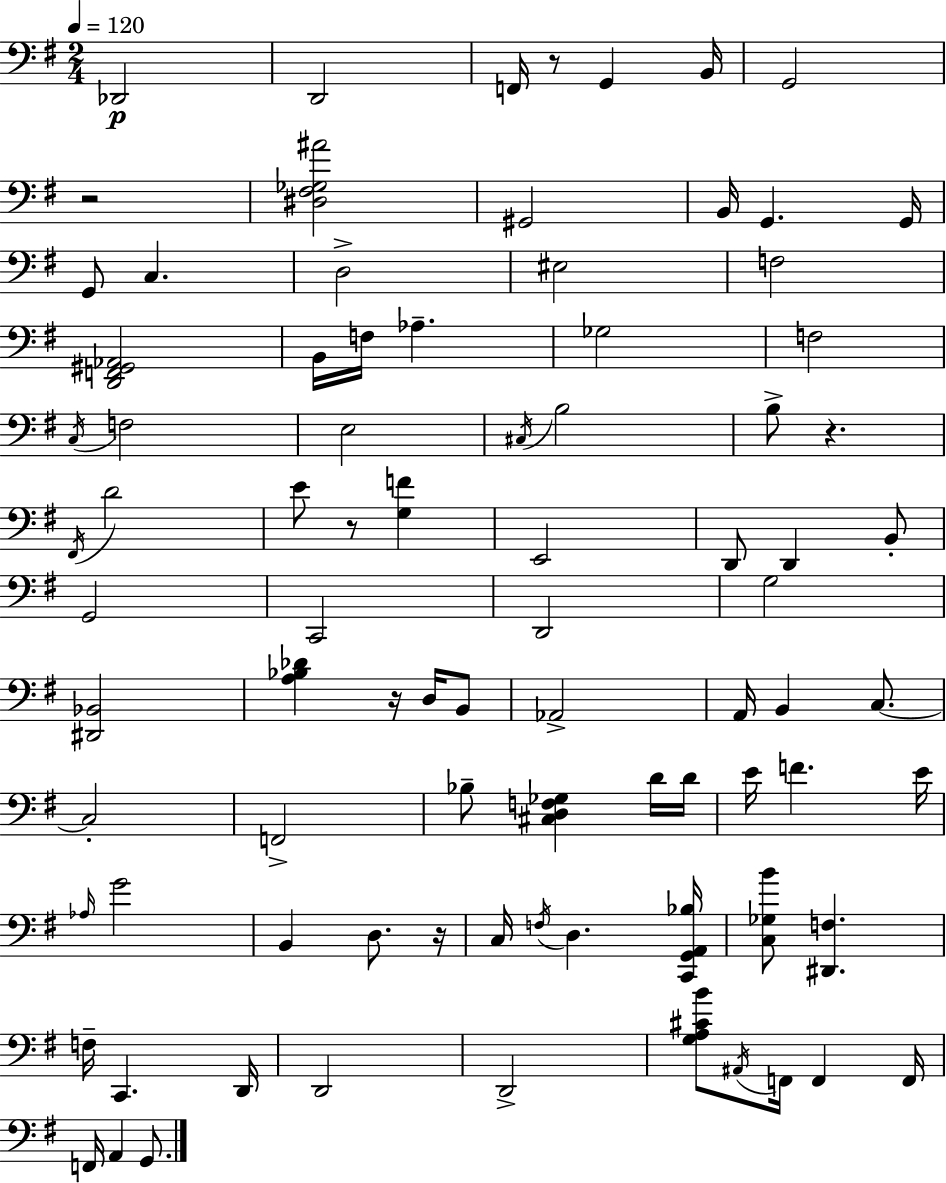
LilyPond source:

{
  \clef bass
  \numericTimeSignature
  \time 2/4
  \key g \major
  \tempo 4 = 120
  des,2\p | d,2 | f,16 r8 g,4 b,16 | g,2 | \break r2 | <dis fis ges ais'>2 | gis,2 | b,16 g,4. g,16 | \break g,8 c4. | d2-> | eis2 | f2 | \break <d, f, gis, aes,>2 | b,16 f16 aes4.-- | ges2 | f2 | \break \acciaccatura { c16 } f2 | e2 | \acciaccatura { cis16 } b2 | b8-> r4. | \break \acciaccatura { fis,16 } d'2 | e'8 r8 <g f'>4 | e,2 | d,8 d,4 b,8-. | \break g,2 | c,2 | d,2 | g2 | \break <dis, bes,>2 | <a bes des'>4 r16 d16 b,8 | aes,2-> | a,16 b,4 c8.~ | \break c2-. | f,2-> | bes8-- <cis d f ges>4 d'16 d'16 | e'16 f'4. e'16 | \break \grace { aes16 } g'2 | b,4 d8. r16 | c16 \acciaccatura { f16 } d4. <c, g, a, bes>16 | <c ges b'>8 <dis, f>4. | \break f16-- c,4. d,16 | d,2 | d,2-> | <g a cis' b'>8 \acciaccatura { ais,16 } f,16 f,4 f,16 | \break f,16 a,4 g,8. | \bar "|."
}